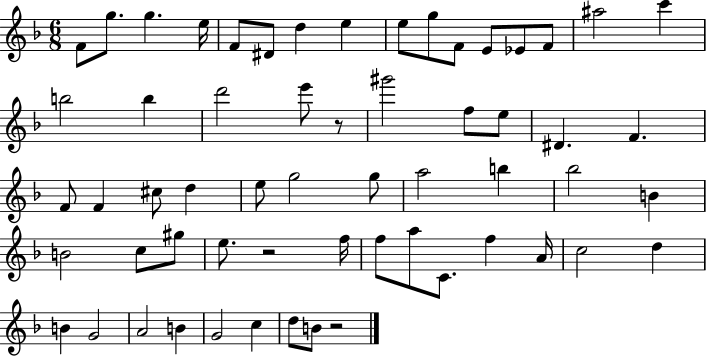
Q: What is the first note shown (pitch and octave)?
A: F4